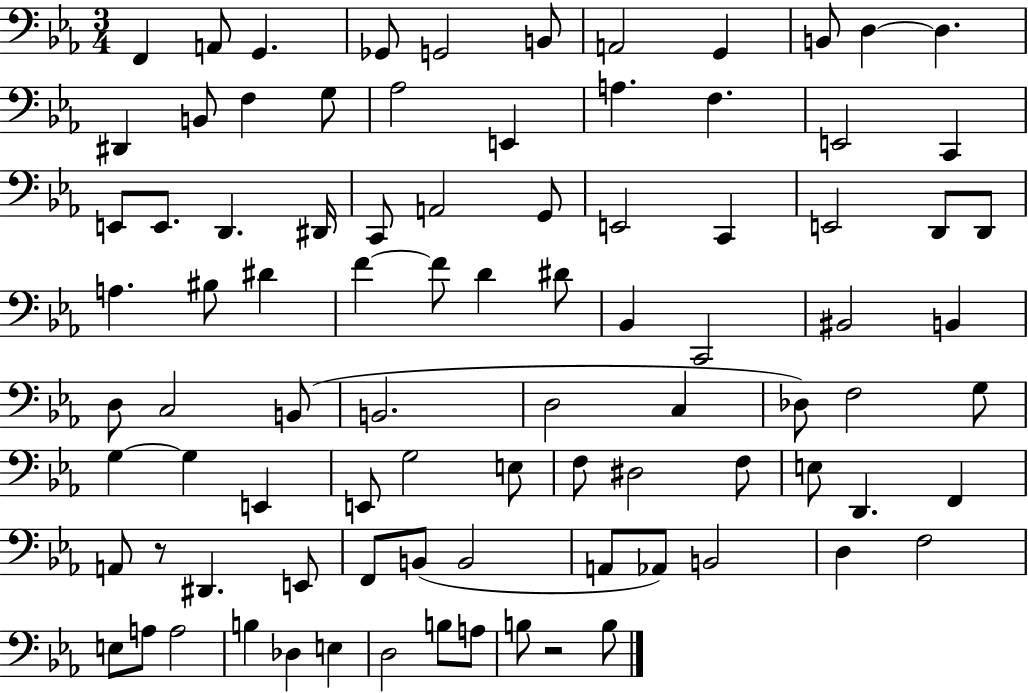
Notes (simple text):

F2/q A2/e G2/q. Gb2/e G2/h B2/e A2/h G2/q B2/e D3/q D3/q. D#2/q B2/e F3/q G3/e Ab3/h E2/q A3/q. F3/q. E2/h C2/q E2/e E2/e. D2/q. D#2/s C2/e A2/h G2/e E2/h C2/q E2/h D2/e D2/e A3/q. B#3/e D#4/q F4/q F4/e D4/q D#4/e Bb2/q C2/h B#2/h B2/q D3/e C3/h B2/e B2/h. D3/h C3/q Db3/e F3/h G3/e G3/q G3/q E2/q E2/e G3/h E3/e F3/e D#3/h F3/e E3/e D2/q. F2/q A2/e R/e D#2/q. E2/e F2/e B2/e B2/h A2/e Ab2/e B2/h D3/q F3/h E3/e A3/e A3/h B3/q Db3/q E3/q D3/h B3/e A3/e B3/e R/h B3/e